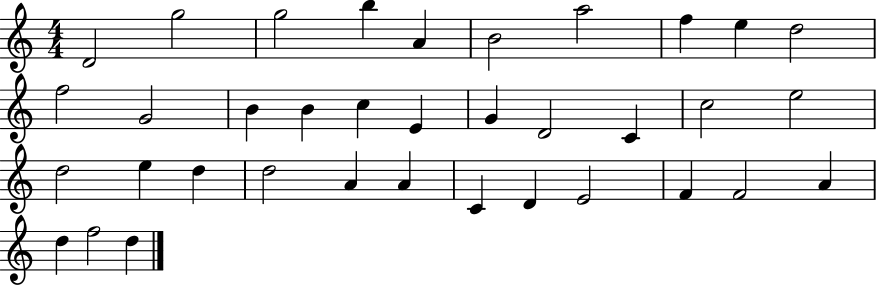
X:1
T:
M:4/4
L:1/8
K:C
D4 g4 | g4 b2 A2 | B4 a4 | f2 e2 d4 |
f4 G4 | B2 B2 c2 E2 | G2 D4 C2 | c4 e4 |
d4 e2 d2 | d4 A2 A2 | C2 D2 E4 | F2 F4 A2 |
d2 f4 d2 |]